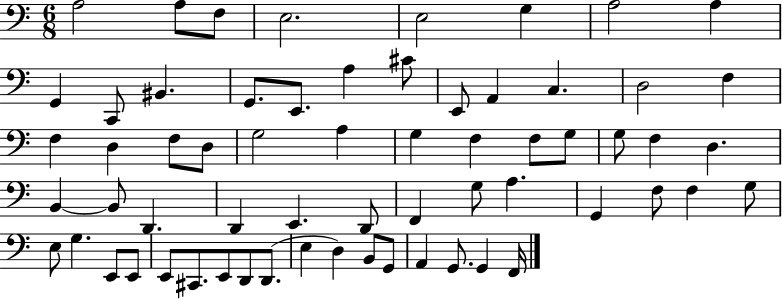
{
  \clef bass
  \numericTimeSignature
  \time 6/8
  \key c \major
  a2 a8 f8 | e2. | e2 g4 | a2 a4 | \break g,4 c,8 bis,4. | g,8. e,8. a4 cis'8 | e,8 a,4 c4. | d2 f4 | \break f4 d4 f8 d8 | g2 a4 | g4 f4 f8 g8 | g8 f4 d4. | \break b,4~ b,8 d,4. | d,4 e,4. d,8 | f,4 g8 a4. | g,4 f8 f4 g8 | \break e8 g4. e,8 e,8 | e,8 cis,8. e,8 d,8 d,8.( | e4 d4) b,8 g,8 | a,4 g,8. g,4 f,16 | \break \bar "|."
}